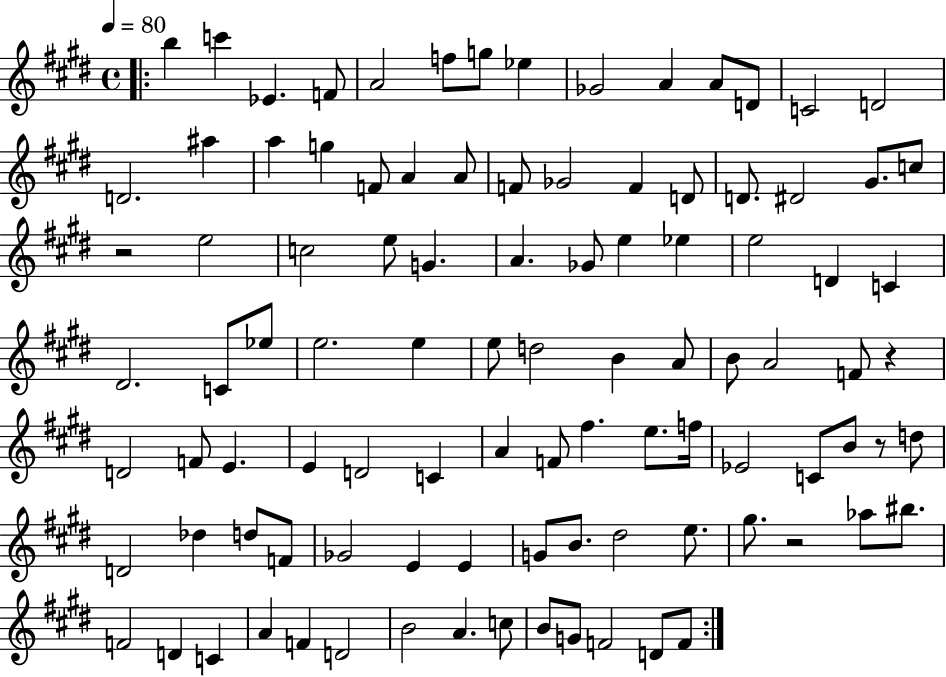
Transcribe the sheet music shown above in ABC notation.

X:1
T:
M:C
L:1/8
Q:1/4=80
K:E
|: b2 =c'2 _E3 =F | A4 =f =g _e2 | _G4 A2 A =D | =C4 =D4 |
=D6 ^a2 | a2 =g2 =F A2 A | =F _G4 =F2 =D | =D3/2 ^D4 G3/2 =c |
z4 e4 | =c4 e =G3 | A3 _G e2 _e2 | e4 =D2 =C2 |
D6 =C _e | e6 e2 | e =d4 B2 A | B A4 =F z2 |
=D4 =F E3 | E2 =D4 =C2 | A2 =F ^f3 e3/2 =f/2 | _E4 =C B z =d |
=D4 _d2 =d =F | _G4 E2 E2 | =G B3/2 d4 e3/2 | g3/2 z4 _a ^b3/2 |
=F4 =D2 =C2 | A2 =F2 =D4 | B4 A3 =c | B =G =F4 =D =F :|